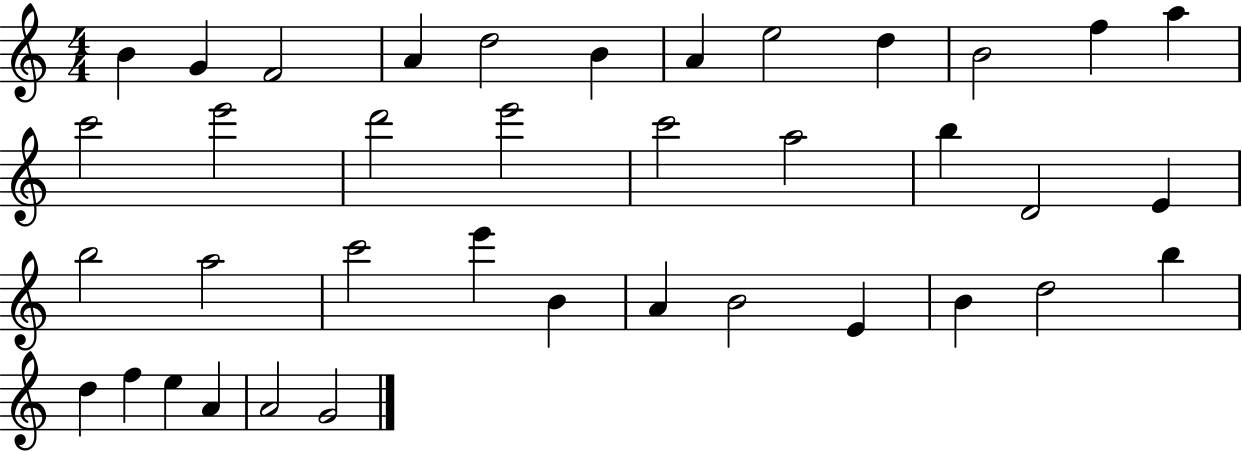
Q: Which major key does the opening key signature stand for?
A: C major